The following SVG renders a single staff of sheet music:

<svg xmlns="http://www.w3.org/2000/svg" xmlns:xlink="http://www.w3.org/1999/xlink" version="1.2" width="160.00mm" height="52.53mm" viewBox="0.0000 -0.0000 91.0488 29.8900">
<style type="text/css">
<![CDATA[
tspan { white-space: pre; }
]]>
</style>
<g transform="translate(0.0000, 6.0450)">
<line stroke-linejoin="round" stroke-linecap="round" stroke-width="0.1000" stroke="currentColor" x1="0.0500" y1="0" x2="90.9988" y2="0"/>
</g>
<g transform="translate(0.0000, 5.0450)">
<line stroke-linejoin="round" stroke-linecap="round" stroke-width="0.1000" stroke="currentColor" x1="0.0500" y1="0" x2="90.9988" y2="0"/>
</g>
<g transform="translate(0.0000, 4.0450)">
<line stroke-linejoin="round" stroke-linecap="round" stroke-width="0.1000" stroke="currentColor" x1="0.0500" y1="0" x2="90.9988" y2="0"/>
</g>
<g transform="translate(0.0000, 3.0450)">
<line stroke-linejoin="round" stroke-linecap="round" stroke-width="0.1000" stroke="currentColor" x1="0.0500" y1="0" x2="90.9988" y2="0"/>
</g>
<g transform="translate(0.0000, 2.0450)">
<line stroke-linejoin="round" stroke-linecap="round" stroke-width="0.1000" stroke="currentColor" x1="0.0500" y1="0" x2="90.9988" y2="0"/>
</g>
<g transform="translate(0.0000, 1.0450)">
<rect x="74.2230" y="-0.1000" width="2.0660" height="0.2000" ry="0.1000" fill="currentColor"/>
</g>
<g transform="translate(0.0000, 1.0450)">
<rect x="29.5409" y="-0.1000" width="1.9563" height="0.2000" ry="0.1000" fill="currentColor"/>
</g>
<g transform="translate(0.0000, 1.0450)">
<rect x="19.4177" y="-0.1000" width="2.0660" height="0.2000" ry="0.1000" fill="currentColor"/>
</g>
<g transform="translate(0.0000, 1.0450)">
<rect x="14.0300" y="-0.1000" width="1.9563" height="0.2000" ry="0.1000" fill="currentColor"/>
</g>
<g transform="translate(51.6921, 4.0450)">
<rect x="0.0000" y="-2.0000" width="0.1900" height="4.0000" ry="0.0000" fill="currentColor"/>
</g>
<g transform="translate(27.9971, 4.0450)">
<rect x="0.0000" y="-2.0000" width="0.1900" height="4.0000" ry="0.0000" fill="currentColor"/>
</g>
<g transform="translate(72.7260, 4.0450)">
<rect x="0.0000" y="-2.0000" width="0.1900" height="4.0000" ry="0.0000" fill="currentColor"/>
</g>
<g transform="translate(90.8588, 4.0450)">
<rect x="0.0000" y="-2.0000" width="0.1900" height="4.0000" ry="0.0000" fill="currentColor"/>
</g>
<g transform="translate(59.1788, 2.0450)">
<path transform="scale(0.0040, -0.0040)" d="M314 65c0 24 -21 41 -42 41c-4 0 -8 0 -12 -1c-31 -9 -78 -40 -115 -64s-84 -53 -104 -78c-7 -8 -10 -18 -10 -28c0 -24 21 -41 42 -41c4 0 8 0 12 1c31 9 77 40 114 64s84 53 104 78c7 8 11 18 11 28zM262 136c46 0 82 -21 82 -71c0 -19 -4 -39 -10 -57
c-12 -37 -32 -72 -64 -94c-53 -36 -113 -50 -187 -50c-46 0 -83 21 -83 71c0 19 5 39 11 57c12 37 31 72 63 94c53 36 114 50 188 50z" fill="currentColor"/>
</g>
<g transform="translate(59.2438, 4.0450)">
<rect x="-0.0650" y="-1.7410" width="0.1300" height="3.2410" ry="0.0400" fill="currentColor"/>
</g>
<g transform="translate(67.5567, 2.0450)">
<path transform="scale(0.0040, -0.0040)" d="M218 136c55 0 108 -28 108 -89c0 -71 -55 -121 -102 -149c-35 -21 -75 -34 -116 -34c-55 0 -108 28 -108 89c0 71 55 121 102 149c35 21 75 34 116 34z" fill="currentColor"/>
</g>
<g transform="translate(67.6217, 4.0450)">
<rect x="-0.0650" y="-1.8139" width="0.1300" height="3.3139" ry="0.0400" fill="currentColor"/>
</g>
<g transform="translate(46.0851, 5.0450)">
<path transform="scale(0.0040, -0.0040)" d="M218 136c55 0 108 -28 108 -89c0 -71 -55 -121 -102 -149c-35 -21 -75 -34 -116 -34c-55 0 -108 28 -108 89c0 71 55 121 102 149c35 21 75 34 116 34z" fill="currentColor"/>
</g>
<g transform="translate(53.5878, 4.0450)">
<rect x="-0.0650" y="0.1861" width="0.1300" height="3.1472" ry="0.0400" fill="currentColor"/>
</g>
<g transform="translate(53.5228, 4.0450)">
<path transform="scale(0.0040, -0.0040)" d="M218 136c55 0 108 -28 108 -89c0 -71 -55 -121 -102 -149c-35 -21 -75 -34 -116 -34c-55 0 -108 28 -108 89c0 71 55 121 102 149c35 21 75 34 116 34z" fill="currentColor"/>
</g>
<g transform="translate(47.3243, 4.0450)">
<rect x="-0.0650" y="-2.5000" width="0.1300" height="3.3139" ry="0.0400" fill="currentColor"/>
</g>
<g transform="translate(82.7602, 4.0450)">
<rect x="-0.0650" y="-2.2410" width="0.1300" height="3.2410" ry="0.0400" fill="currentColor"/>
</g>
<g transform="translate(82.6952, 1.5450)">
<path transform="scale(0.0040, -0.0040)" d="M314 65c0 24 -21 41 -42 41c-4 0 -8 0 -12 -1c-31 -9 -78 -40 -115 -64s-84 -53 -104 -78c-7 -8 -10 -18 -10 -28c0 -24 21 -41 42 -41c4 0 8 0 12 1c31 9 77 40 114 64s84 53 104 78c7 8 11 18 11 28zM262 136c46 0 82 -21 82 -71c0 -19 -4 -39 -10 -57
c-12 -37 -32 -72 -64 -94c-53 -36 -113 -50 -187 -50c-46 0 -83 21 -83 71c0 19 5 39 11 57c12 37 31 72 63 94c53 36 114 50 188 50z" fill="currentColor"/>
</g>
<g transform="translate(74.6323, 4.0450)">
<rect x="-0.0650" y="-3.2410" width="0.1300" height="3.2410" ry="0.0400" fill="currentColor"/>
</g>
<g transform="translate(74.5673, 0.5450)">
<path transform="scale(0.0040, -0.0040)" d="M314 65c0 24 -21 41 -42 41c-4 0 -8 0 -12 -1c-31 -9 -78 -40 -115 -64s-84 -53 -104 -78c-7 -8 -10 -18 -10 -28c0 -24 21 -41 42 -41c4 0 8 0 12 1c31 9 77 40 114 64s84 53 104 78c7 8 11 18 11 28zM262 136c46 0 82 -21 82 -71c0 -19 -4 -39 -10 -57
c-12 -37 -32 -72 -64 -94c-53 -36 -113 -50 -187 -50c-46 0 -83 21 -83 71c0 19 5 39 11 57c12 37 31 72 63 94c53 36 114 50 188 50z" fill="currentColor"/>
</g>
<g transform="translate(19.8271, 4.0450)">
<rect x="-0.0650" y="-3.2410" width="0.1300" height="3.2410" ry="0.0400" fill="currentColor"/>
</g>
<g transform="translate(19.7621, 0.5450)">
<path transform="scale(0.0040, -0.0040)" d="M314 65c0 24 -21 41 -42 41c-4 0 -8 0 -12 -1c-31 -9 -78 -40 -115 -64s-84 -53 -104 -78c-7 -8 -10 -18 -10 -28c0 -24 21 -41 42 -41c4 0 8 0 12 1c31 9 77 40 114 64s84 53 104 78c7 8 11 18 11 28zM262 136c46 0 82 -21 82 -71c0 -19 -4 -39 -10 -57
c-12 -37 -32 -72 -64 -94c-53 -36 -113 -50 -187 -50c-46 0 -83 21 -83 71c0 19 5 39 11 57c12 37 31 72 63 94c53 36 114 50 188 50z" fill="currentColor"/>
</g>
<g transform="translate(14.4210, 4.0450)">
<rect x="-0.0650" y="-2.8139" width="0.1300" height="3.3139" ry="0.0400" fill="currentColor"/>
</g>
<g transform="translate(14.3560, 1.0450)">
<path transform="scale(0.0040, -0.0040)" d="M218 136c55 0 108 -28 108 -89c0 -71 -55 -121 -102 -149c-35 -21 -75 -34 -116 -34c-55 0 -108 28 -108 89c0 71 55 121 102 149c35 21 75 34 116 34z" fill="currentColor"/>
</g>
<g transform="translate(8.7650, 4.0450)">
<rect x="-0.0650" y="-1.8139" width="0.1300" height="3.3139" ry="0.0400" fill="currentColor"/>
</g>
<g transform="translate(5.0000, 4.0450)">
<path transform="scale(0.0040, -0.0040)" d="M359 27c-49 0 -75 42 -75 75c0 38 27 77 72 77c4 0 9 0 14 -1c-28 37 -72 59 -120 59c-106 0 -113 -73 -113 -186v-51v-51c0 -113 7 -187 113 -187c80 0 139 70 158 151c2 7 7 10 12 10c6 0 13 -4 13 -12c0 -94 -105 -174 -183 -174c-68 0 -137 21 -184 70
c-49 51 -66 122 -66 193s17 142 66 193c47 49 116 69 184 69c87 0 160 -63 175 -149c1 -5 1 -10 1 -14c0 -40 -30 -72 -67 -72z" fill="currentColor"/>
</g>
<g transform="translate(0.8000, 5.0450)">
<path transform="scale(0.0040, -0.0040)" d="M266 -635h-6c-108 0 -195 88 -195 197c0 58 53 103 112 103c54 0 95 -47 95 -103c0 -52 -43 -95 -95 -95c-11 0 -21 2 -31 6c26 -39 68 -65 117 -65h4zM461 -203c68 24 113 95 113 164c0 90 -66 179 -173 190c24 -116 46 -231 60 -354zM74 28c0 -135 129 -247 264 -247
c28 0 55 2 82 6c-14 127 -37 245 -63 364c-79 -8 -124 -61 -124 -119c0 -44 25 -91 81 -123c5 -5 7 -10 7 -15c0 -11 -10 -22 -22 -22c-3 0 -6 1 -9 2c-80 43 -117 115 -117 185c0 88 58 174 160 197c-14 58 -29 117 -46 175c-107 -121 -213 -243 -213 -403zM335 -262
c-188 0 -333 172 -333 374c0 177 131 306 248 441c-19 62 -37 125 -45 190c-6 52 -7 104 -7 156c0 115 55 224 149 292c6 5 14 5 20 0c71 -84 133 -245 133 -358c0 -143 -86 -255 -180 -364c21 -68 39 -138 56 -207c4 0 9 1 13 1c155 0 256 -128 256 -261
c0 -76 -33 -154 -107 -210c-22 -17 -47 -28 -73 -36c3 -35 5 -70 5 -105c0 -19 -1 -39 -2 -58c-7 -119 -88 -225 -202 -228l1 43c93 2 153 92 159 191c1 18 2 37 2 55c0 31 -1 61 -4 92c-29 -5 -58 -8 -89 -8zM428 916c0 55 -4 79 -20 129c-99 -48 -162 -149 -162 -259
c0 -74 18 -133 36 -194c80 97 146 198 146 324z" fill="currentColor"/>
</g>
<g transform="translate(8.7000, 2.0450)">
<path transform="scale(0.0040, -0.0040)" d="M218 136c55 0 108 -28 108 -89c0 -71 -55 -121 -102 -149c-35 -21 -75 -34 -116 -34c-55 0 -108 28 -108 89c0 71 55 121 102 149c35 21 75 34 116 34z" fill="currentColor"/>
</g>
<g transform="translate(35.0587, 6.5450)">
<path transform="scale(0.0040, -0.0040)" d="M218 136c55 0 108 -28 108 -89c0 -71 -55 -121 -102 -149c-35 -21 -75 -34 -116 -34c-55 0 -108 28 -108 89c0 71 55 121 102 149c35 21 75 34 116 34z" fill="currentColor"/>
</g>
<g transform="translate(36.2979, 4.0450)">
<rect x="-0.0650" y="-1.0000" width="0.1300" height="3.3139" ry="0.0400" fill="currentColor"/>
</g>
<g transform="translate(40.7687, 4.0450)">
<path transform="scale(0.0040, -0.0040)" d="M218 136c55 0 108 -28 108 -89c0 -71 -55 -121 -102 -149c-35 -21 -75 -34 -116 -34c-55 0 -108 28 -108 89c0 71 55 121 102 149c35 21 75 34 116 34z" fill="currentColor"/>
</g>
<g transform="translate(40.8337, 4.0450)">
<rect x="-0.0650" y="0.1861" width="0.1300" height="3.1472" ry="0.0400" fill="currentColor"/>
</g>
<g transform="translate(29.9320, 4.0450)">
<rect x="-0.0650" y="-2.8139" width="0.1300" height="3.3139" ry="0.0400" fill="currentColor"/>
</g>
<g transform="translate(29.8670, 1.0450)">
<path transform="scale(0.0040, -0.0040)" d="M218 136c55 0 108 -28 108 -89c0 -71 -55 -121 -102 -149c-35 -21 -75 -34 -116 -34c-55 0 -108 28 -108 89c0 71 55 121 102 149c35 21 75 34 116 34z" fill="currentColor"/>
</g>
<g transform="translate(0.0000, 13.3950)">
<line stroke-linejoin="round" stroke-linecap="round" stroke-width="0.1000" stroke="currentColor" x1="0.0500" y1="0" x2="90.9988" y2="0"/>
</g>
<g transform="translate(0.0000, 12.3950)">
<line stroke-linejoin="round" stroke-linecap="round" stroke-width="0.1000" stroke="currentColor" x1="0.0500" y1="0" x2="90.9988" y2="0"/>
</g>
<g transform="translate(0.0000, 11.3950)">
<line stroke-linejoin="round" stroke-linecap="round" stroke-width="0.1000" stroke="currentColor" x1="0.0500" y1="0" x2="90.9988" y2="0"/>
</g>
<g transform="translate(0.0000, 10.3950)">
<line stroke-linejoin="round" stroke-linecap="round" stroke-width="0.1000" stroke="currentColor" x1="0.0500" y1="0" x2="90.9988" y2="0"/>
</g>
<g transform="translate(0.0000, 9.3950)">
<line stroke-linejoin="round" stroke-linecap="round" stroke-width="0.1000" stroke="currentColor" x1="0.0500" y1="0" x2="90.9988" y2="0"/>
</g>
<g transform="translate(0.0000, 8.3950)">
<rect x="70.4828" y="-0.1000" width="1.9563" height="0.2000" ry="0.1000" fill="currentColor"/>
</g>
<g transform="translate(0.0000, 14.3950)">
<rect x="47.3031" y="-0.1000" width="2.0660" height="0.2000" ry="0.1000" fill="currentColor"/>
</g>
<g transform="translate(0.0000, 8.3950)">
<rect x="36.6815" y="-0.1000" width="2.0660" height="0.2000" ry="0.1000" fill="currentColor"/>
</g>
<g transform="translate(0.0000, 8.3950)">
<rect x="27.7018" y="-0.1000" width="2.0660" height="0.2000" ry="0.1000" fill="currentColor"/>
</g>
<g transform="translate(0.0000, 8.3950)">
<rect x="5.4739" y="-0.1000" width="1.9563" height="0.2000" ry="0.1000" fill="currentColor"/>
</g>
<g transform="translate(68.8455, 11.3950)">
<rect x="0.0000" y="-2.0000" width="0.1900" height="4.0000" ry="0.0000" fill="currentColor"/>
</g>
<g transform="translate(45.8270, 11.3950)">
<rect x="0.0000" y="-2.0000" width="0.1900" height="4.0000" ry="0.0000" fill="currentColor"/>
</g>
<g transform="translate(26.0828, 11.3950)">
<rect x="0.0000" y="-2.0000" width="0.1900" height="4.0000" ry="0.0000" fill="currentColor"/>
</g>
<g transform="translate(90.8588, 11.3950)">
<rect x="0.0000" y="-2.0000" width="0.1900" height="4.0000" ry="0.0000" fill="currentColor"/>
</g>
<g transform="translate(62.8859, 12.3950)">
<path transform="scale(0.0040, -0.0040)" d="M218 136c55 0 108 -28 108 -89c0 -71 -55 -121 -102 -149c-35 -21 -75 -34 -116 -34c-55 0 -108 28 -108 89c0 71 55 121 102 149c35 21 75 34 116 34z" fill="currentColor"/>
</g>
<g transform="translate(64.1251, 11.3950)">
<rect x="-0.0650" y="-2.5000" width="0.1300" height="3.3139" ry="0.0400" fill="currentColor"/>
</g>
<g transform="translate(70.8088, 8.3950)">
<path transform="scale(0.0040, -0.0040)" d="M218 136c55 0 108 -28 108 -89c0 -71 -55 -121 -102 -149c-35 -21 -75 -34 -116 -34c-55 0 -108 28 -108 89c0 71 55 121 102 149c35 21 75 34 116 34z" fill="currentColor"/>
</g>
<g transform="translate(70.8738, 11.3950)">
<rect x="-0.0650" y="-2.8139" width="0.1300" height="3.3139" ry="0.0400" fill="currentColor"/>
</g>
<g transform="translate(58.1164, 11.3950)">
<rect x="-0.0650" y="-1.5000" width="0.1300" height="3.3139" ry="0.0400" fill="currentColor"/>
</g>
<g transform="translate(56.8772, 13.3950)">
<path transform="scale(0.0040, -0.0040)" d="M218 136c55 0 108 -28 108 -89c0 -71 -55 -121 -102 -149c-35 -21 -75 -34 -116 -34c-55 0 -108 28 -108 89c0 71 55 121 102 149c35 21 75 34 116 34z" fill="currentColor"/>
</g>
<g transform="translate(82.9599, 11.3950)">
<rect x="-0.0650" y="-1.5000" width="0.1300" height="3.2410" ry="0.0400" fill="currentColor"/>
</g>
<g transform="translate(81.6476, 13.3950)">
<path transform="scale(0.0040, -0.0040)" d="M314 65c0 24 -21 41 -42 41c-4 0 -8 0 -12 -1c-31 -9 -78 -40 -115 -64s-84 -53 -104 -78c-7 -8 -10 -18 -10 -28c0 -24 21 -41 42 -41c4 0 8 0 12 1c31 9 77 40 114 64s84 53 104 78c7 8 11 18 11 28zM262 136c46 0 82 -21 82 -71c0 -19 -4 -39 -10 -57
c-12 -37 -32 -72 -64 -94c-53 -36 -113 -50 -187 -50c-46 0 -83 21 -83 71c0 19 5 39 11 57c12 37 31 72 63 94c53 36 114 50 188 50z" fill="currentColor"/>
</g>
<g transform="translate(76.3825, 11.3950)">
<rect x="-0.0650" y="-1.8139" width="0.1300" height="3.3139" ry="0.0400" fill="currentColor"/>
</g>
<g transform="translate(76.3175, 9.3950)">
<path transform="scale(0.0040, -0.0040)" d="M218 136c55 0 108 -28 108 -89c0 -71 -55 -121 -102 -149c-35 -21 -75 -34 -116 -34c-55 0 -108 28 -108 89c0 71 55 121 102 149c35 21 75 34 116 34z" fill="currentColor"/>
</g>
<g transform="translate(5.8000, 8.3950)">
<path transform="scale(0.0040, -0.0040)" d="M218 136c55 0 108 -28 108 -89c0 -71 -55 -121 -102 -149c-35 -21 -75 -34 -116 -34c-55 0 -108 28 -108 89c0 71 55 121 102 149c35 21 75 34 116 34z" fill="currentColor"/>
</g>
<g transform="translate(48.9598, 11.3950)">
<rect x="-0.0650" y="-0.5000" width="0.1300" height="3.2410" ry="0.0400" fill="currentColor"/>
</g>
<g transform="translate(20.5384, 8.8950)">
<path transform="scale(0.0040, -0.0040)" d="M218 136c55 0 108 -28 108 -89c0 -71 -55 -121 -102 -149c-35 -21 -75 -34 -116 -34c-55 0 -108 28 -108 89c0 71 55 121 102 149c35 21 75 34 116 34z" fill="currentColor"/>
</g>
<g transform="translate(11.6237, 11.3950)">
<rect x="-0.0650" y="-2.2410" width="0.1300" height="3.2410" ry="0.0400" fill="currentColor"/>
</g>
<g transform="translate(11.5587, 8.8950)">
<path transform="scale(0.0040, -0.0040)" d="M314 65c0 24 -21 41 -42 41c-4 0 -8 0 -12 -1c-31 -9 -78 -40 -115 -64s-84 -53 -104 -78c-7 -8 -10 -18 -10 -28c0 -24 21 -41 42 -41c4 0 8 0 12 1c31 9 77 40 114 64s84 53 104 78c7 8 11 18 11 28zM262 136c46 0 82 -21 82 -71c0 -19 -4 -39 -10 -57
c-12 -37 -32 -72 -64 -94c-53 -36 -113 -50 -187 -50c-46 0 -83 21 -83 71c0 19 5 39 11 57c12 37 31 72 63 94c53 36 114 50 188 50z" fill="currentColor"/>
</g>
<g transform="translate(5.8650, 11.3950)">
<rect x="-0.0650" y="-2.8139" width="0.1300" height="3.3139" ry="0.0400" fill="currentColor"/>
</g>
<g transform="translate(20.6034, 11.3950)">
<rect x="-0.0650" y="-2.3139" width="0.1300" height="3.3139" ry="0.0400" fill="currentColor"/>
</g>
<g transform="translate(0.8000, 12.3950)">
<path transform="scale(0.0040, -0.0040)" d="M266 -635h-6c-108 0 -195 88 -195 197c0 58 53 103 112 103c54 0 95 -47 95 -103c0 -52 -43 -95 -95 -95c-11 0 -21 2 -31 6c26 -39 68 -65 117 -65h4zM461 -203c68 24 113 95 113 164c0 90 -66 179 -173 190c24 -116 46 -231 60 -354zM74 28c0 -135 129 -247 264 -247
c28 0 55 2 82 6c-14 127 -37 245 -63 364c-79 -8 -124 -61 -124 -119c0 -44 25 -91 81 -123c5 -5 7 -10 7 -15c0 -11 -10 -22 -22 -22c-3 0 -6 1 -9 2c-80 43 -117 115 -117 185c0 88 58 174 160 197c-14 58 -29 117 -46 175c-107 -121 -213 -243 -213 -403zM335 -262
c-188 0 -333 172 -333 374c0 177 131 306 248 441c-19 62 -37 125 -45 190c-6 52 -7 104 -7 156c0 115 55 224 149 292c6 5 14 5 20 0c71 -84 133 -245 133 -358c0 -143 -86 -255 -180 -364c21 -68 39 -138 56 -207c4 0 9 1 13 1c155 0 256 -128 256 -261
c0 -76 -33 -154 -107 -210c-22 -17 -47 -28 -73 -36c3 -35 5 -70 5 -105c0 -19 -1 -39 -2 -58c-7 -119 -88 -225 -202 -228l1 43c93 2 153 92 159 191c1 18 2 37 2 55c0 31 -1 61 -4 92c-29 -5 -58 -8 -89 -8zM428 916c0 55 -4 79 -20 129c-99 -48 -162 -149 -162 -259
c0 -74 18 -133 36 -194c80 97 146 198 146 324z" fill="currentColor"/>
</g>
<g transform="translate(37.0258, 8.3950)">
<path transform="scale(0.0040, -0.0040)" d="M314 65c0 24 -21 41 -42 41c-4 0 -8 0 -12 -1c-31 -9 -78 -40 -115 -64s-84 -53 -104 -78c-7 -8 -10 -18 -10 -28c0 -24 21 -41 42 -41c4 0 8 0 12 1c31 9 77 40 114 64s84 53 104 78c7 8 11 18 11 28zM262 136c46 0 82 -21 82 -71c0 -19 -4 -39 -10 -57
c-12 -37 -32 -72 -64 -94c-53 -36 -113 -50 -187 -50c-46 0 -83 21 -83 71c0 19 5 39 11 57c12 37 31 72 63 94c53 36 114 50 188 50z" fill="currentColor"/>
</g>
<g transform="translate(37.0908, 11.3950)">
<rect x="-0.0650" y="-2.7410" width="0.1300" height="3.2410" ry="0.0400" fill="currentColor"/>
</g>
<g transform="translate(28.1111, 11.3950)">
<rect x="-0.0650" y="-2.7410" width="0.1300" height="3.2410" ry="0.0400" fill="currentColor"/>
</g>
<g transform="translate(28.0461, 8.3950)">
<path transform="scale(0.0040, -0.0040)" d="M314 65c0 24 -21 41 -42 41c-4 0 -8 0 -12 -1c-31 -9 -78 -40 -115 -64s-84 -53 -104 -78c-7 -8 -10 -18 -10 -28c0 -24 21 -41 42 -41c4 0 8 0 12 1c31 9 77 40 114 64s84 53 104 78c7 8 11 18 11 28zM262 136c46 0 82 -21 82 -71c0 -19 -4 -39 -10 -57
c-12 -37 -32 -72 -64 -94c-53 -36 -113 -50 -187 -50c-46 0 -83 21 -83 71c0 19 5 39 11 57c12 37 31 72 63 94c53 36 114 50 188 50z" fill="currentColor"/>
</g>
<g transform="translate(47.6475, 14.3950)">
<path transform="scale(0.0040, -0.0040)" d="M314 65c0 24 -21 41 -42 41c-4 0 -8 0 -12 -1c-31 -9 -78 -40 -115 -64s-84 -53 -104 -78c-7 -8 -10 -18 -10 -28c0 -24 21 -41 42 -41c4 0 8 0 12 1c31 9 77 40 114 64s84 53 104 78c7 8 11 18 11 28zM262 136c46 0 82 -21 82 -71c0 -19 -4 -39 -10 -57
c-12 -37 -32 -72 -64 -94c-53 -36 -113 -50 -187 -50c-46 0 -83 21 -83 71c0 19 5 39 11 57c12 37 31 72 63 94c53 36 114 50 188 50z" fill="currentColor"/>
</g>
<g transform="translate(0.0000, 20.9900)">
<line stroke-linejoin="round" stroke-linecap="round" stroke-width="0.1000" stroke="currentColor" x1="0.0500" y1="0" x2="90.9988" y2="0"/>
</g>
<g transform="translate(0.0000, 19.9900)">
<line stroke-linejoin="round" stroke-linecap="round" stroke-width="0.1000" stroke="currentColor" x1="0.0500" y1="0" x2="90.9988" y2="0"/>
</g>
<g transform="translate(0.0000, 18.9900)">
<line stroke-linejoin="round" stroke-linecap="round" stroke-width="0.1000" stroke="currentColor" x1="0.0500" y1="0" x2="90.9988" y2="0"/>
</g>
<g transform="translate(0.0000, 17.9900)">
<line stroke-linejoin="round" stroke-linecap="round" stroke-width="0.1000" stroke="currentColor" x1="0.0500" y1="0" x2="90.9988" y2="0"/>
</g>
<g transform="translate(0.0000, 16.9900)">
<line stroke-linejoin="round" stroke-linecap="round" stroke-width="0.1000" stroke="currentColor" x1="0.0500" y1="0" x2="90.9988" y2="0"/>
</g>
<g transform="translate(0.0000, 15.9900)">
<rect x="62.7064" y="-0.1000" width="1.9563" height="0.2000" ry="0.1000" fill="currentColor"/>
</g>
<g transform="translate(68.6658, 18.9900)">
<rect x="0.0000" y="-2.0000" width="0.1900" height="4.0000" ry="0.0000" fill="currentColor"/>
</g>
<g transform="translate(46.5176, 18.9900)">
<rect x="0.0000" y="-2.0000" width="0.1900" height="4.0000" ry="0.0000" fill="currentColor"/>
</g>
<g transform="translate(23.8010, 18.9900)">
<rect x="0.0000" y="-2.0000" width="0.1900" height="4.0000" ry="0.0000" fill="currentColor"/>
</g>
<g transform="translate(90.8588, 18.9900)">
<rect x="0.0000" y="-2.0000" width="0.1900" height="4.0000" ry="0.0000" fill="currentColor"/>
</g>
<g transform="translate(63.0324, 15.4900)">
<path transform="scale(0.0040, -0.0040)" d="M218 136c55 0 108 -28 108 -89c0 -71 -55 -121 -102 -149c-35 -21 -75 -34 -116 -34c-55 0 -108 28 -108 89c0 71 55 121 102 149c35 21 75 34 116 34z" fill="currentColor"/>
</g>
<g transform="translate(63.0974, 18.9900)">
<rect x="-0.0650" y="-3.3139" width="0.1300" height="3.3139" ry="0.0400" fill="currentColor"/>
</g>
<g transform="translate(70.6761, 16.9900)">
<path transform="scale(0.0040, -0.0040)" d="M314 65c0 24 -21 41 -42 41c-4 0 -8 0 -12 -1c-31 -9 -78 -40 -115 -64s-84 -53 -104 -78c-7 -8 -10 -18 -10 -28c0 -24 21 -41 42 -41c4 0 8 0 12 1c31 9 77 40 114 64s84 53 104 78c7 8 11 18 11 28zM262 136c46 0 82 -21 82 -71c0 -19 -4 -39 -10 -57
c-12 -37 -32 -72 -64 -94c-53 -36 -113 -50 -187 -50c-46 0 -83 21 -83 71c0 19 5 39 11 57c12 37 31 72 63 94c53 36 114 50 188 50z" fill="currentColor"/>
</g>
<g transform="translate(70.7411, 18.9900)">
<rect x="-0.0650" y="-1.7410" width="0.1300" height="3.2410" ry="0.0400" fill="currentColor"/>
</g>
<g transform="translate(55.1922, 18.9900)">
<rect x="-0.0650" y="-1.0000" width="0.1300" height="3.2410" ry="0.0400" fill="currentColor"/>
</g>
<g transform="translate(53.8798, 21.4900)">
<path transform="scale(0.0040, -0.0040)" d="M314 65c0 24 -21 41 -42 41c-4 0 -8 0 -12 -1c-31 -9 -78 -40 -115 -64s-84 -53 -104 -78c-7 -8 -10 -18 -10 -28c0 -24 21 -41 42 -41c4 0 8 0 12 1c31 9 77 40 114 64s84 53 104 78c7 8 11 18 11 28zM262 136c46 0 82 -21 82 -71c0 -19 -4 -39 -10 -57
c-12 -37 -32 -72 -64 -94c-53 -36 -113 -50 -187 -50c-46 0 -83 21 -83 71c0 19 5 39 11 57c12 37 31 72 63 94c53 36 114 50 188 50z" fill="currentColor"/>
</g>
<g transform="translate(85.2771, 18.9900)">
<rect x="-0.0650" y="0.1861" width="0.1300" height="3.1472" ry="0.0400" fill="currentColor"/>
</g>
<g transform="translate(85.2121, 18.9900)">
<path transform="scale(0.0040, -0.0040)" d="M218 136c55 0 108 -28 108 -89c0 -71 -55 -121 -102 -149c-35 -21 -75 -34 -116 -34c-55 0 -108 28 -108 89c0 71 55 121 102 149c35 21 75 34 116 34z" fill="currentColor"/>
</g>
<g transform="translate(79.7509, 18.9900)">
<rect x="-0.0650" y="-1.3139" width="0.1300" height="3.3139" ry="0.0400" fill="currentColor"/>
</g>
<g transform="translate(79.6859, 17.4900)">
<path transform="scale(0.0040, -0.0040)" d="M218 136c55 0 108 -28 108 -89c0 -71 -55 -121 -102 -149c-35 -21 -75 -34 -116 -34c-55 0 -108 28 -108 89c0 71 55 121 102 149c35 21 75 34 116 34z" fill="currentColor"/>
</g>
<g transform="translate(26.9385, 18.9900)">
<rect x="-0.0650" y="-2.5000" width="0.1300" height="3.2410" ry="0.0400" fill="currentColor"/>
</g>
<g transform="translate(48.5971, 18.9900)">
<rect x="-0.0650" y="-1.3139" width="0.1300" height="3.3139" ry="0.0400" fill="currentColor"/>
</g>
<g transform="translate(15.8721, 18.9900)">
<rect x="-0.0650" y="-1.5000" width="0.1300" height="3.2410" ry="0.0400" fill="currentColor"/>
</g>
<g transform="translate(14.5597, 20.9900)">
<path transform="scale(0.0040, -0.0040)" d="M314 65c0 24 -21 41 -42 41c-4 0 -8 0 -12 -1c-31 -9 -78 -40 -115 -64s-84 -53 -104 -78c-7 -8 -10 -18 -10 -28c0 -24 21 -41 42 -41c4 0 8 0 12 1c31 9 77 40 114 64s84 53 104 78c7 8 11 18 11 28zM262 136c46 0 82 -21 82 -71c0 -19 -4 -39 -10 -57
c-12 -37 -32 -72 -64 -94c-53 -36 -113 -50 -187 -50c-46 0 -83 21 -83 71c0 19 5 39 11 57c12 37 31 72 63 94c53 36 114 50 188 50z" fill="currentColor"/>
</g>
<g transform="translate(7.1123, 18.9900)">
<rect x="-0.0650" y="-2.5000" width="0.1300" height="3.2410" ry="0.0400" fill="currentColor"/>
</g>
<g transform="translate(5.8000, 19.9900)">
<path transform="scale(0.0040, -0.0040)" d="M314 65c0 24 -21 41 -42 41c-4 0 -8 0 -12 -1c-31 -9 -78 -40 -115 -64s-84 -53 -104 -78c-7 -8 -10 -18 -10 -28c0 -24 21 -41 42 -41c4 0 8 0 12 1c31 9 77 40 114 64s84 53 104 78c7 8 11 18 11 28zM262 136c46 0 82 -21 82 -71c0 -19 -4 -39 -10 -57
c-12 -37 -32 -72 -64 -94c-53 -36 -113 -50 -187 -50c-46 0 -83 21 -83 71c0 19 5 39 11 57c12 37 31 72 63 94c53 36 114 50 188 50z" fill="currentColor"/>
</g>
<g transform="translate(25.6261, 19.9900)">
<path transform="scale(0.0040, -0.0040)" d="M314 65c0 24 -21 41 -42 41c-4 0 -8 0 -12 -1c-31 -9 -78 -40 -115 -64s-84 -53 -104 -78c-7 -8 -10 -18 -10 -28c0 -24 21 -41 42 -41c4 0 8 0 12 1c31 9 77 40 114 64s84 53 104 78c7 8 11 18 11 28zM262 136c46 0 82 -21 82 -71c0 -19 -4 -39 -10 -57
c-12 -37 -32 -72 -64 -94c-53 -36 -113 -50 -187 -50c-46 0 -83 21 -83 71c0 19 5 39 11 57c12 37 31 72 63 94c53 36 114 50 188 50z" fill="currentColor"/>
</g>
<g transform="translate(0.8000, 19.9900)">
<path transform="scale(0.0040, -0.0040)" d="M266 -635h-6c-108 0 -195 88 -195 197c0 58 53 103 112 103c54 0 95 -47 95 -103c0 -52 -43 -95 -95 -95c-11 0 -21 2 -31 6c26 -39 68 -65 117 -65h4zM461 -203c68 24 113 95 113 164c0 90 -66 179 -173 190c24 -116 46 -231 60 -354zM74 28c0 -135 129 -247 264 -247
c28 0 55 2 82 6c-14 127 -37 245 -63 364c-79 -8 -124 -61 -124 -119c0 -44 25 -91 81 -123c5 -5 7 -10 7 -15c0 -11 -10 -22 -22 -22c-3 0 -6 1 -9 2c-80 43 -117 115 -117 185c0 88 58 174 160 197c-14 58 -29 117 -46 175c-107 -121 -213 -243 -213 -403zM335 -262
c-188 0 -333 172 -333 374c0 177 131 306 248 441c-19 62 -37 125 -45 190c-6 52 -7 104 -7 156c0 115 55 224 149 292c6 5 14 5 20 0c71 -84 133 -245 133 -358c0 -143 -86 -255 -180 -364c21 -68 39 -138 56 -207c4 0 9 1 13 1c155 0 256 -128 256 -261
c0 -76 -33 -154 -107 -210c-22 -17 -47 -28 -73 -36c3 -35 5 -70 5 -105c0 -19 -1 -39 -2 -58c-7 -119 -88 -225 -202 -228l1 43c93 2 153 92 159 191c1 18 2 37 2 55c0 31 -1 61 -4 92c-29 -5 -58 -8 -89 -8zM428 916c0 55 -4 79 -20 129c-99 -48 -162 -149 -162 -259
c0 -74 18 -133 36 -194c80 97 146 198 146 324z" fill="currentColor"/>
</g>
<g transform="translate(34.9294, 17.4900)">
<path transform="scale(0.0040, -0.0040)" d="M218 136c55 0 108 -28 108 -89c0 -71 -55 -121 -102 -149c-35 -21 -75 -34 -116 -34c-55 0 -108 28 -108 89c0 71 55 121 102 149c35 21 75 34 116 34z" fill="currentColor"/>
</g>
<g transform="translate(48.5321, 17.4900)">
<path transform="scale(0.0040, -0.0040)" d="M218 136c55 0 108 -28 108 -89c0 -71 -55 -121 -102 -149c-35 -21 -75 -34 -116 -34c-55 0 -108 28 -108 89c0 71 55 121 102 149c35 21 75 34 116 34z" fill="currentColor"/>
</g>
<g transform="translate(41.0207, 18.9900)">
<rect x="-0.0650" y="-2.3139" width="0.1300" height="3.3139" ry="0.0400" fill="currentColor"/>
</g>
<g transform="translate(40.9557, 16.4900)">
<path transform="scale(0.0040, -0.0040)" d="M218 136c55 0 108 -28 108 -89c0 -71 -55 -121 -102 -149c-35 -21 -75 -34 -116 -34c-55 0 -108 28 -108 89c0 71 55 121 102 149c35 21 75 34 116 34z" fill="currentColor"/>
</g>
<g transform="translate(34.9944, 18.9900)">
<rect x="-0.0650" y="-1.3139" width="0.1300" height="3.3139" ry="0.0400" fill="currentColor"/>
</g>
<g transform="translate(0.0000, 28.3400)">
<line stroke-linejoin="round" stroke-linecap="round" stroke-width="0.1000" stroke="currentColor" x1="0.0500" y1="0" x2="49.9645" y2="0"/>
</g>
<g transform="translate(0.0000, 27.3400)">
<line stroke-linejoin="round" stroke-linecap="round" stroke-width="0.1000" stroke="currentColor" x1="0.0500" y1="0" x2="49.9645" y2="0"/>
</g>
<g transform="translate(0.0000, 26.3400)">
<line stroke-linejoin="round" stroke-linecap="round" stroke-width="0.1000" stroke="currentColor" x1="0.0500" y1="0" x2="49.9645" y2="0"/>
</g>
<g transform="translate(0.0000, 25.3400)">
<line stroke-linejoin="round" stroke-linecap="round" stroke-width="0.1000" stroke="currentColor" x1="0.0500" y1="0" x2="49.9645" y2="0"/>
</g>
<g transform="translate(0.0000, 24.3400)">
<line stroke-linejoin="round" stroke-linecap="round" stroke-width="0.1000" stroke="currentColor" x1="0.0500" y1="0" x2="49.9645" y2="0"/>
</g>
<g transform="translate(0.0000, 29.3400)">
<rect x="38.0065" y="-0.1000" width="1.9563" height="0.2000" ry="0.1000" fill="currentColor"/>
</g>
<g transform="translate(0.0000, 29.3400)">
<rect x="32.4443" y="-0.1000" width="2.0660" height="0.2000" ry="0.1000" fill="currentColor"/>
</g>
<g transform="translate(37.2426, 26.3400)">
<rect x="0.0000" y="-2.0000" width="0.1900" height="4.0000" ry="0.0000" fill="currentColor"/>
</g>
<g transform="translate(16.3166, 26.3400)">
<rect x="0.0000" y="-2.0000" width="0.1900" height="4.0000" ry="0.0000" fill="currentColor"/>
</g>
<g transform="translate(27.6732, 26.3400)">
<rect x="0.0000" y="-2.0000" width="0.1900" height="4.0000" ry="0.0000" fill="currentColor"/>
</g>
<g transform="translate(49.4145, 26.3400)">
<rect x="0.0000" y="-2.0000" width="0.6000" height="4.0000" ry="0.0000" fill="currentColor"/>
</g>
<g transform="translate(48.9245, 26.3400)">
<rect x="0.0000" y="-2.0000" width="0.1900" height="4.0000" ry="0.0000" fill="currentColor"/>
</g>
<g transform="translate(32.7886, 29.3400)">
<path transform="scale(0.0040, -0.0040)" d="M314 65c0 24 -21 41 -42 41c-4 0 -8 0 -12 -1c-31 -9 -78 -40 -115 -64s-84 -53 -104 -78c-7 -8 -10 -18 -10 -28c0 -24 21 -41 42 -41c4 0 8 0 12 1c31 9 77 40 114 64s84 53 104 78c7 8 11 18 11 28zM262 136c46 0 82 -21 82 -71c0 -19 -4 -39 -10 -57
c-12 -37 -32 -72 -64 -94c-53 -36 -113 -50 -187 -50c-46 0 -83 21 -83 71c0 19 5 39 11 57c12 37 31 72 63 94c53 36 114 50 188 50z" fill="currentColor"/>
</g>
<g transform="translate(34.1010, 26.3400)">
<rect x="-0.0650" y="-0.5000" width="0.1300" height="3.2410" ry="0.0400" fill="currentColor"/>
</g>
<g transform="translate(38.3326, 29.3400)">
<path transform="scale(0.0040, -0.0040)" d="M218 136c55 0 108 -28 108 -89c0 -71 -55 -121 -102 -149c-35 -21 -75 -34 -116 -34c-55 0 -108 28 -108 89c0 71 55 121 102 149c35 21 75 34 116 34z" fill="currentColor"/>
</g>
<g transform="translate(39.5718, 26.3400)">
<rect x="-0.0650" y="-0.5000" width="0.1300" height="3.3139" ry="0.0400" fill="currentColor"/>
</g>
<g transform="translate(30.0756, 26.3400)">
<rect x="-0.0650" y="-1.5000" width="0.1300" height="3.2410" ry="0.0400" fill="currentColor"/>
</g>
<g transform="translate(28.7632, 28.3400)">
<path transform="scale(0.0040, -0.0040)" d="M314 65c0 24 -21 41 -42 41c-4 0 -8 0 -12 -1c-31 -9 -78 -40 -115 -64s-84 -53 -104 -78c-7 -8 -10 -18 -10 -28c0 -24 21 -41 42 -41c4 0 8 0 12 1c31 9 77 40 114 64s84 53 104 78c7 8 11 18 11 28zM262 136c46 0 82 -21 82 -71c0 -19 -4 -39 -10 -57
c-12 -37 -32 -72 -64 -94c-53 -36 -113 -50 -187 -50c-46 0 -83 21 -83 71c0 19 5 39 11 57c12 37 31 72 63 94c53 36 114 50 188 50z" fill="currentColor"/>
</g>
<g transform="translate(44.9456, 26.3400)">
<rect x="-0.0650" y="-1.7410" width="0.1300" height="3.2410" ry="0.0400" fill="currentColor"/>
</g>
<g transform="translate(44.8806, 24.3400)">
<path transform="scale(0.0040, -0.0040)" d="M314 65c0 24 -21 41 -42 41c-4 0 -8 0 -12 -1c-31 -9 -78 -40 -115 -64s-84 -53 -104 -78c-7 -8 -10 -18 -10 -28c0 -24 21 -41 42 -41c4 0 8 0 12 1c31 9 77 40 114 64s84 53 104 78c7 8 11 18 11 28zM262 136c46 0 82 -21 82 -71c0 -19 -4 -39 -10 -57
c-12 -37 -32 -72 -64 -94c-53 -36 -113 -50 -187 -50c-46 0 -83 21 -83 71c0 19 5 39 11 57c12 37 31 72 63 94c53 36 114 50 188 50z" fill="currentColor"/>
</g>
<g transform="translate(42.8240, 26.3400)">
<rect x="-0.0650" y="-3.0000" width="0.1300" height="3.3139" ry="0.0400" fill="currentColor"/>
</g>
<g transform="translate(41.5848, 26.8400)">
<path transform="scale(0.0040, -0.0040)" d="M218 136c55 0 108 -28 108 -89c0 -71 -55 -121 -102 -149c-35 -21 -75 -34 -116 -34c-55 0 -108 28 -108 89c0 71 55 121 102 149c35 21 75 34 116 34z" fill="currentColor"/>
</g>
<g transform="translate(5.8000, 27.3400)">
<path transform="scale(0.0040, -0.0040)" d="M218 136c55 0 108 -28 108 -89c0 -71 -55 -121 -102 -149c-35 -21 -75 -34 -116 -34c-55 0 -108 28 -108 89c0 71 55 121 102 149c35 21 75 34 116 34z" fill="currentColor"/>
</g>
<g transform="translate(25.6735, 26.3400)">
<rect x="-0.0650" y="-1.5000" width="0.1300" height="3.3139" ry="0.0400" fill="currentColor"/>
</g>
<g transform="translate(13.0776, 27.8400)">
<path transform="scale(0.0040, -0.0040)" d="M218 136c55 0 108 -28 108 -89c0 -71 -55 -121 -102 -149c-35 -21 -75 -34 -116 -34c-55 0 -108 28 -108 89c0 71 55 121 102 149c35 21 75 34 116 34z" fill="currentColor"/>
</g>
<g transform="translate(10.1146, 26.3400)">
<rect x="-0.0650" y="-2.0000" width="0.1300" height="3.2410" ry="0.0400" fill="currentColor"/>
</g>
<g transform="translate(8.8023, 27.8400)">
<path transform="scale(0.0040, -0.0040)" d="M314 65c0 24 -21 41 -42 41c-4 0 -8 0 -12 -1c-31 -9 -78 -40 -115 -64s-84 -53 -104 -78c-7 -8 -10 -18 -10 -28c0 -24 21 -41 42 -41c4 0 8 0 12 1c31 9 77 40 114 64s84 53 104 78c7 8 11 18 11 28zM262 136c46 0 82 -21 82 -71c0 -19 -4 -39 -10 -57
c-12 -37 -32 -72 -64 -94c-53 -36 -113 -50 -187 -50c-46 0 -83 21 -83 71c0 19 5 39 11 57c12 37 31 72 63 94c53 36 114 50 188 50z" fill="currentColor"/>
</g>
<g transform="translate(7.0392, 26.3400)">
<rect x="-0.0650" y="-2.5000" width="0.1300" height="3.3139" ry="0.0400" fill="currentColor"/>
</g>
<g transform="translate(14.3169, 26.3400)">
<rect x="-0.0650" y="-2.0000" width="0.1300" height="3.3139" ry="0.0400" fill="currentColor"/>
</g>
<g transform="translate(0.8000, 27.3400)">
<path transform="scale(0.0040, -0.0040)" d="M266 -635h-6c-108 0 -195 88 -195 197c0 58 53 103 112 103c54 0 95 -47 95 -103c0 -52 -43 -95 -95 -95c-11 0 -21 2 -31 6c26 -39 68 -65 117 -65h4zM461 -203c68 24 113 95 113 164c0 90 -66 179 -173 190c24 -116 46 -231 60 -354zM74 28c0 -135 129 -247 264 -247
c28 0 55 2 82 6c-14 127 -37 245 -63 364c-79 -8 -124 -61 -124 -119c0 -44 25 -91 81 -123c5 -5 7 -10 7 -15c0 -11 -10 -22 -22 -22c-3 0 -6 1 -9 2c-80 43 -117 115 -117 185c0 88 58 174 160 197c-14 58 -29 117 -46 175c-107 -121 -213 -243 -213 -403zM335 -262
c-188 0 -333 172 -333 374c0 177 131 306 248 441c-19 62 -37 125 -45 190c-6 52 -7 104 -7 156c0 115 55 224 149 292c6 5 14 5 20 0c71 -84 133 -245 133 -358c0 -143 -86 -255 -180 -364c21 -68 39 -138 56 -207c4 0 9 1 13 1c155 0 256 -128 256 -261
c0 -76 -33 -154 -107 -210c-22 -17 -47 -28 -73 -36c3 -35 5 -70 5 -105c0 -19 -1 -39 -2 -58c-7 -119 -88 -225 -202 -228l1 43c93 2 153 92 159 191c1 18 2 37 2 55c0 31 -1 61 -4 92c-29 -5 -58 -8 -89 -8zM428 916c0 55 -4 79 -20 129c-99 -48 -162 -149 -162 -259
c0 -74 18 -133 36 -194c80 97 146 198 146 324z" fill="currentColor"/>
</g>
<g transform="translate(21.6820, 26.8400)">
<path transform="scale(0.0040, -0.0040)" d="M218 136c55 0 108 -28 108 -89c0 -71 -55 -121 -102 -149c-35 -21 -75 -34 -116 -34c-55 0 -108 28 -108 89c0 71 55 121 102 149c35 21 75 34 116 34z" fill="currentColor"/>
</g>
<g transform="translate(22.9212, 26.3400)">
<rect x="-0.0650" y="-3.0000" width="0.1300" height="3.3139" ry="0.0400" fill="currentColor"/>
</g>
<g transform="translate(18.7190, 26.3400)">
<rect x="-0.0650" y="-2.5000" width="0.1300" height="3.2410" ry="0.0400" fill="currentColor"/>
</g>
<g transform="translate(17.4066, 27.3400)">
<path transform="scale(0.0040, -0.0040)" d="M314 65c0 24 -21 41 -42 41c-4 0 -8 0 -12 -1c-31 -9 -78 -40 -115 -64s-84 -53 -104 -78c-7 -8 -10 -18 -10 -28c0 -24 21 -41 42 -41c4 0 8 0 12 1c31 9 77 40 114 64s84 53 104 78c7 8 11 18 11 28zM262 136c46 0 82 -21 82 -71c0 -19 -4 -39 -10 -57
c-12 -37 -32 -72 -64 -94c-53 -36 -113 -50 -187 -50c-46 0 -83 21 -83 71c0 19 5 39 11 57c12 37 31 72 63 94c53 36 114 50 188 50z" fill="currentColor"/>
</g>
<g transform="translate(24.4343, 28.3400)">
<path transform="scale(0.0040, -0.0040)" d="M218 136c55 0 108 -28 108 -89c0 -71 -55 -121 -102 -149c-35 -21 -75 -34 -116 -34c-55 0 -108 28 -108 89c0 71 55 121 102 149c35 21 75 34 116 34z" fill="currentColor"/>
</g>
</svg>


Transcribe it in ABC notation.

X:1
T:
M:C
L:1/8
K:C
f2 a2 b4 | a2 D2 B2 G2 | B2 f4 f2 | b4 g4 |
a2 g4 g2 | a4 a4 | C4 E2 G2 | a2 f2 E4 |
G4 E4 | G4 e2 g2 | e2 D4 b2 | f4 e2 B2 |
G2 F4 F2 | G4 A2 E2 | E4 C4 | C2 A2 f4 |]